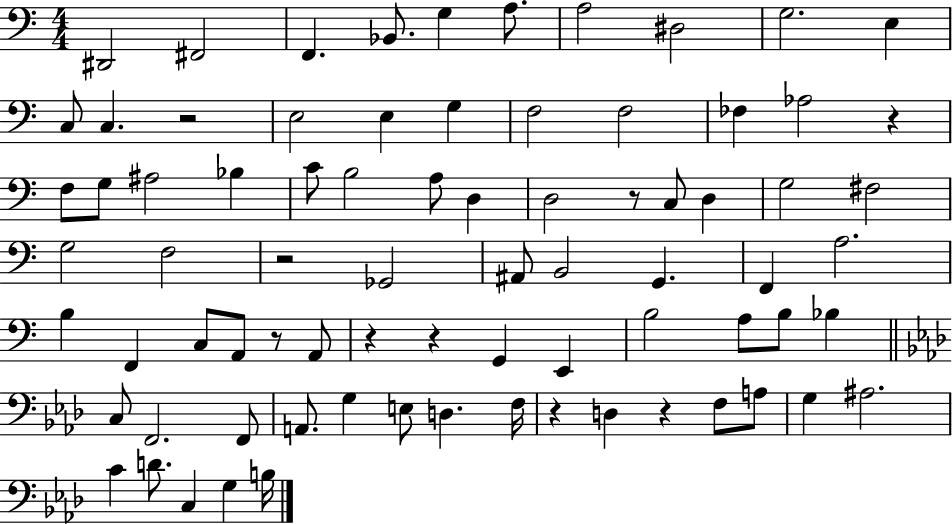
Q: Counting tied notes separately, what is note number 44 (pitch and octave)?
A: A2